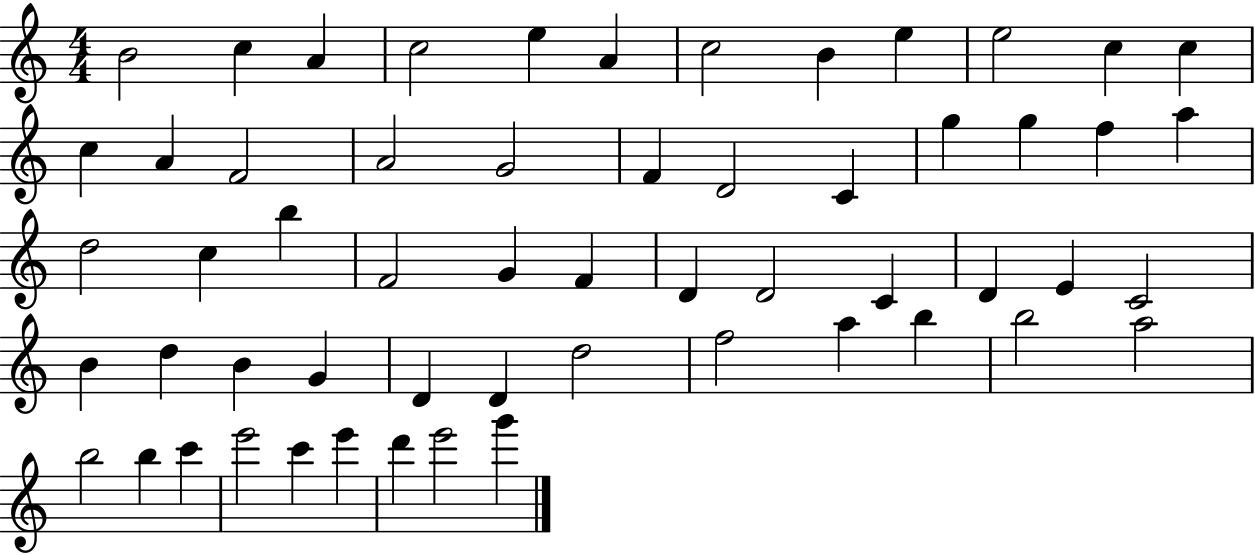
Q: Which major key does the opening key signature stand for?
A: C major